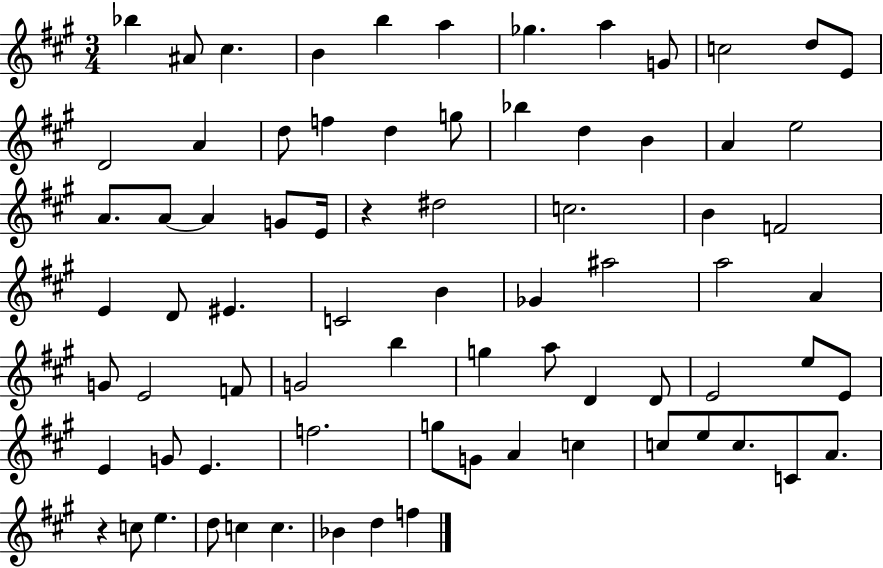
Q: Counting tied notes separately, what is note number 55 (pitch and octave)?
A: G4